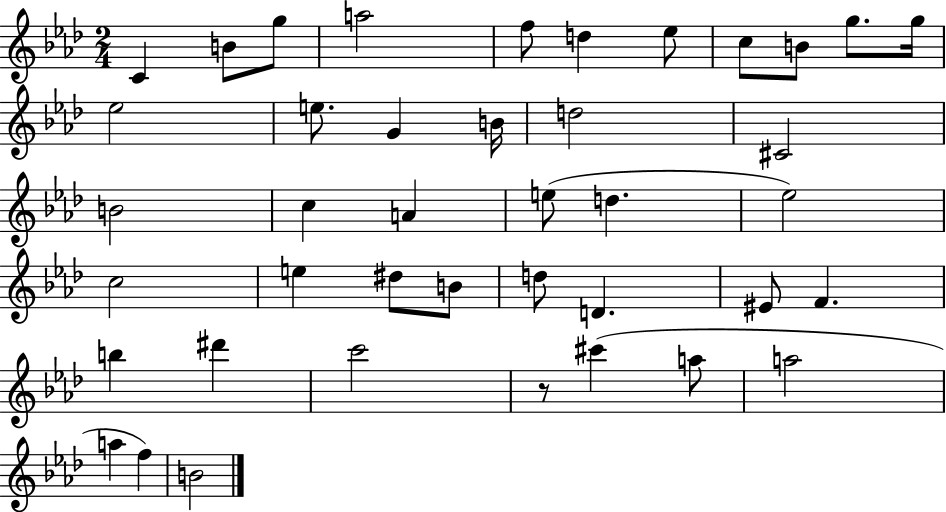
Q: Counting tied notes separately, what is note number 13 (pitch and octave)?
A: E5